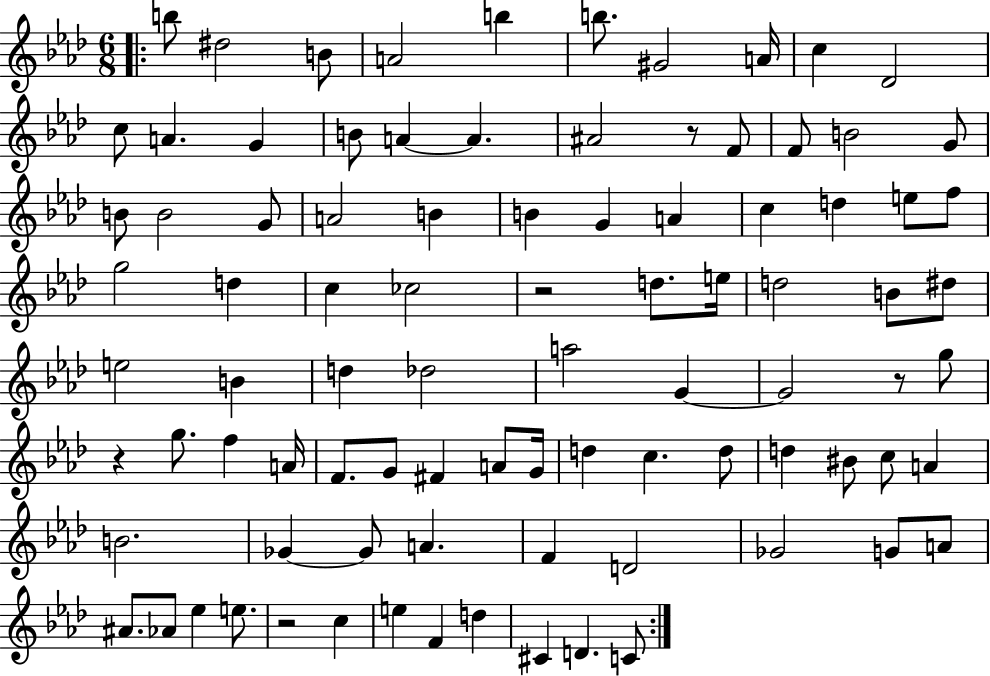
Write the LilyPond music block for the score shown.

{
  \clef treble
  \numericTimeSignature
  \time 6/8
  \key aes \major
  \repeat volta 2 { \bar ".|:" b''8 dis''2 b'8 | a'2 b''4 | b''8. gis'2 a'16 | c''4 des'2 | \break c''8 a'4. g'4 | b'8 a'4~ a'4. | ais'2 r8 f'8 | f'8 b'2 g'8 | \break b'8 b'2 g'8 | a'2 b'4 | b'4 g'4 a'4 | c''4 d''4 e''8 f''8 | \break g''2 d''4 | c''4 ces''2 | r2 d''8. e''16 | d''2 b'8 dis''8 | \break e''2 b'4 | d''4 des''2 | a''2 g'4~ | g'2 r8 g''8 | \break r4 g''8. f''4 a'16 | f'8. g'8 fis'4 a'8 g'16 | d''4 c''4. d''8 | d''4 bis'8 c''8 a'4 | \break b'2. | ges'4~ ges'8 a'4. | f'4 d'2 | ges'2 g'8 a'8 | \break ais'8. aes'8 ees''4 e''8. | r2 c''4 | e''4 f'4 d''4 | cis'4 d'4. c'8 | \break }
}